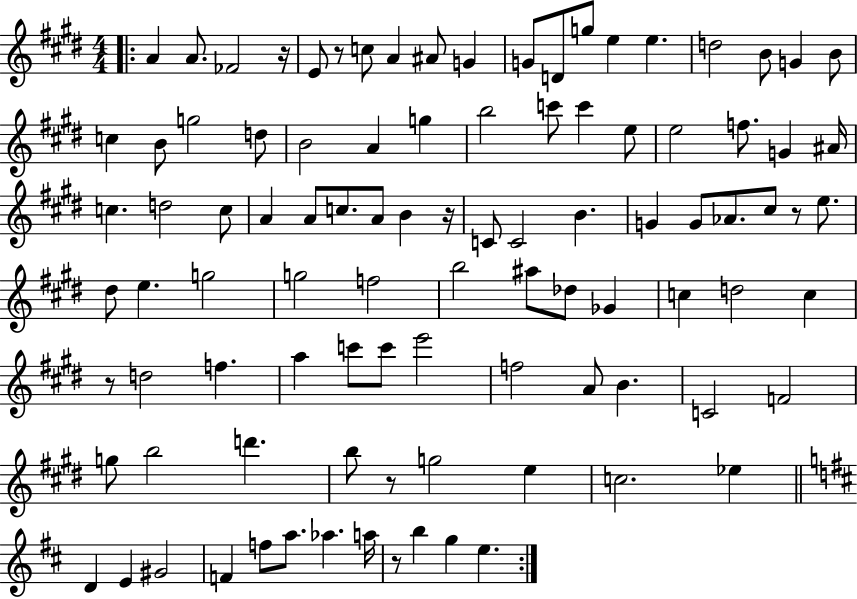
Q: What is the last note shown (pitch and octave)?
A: E5